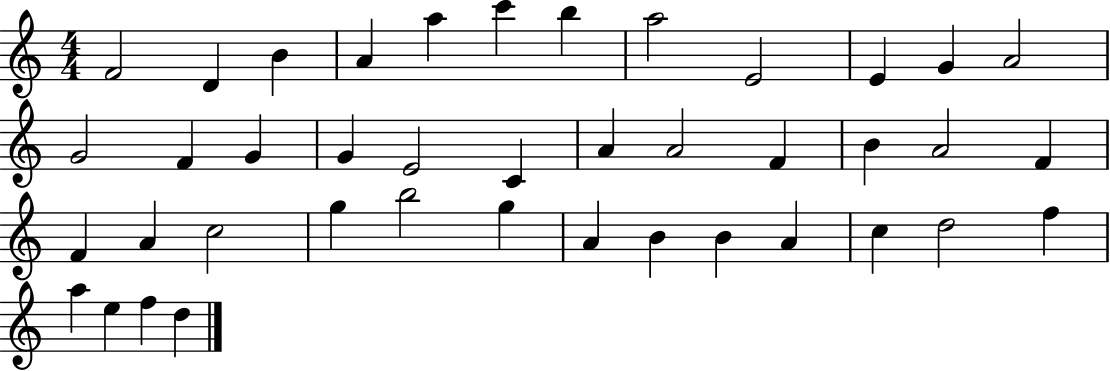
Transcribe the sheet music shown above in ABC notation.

X:1
T:
M:4/4
L:1/8
K:C
F4 D2 B2 | A2 a2 c'2 b2 | a4 E4 | E2 G2 A4 |
G4 F2 G2 | G2 E4 C2 | A2 A4 F2 | B2 A4 F2 |
F2 A2 c4 | g2 b4 g2 | A2 B2 B2 A2 | c2 d4 f2 |
a2 e2 f2 d2 |]